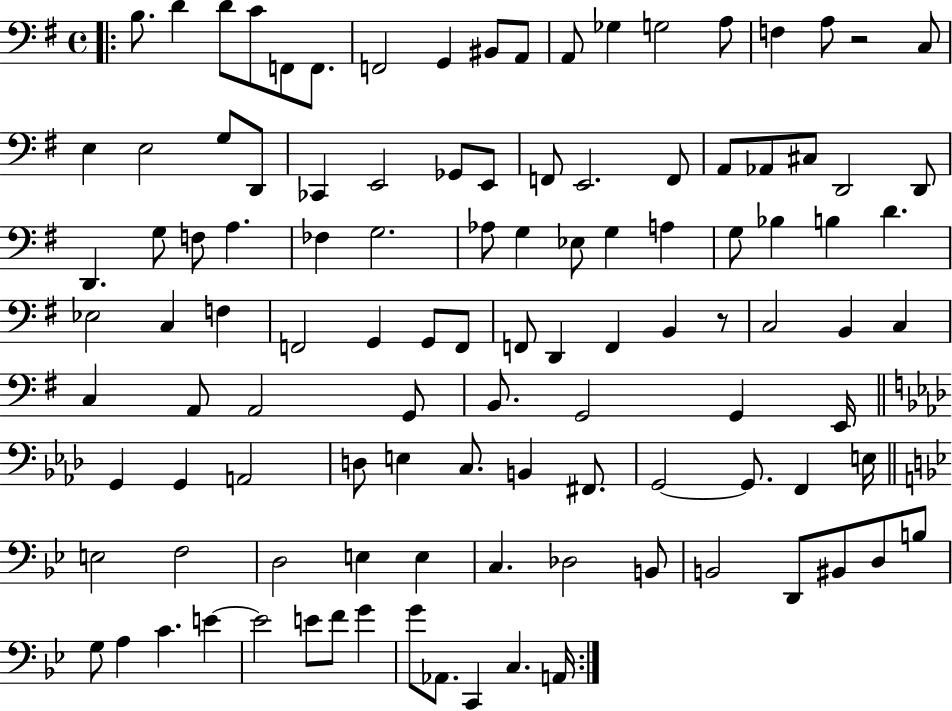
X:1
T:
M:C
L:1/8
K:G clef=bass
|: B,3/2 D2 D C =F,, =F,,3/2 | =F,,4 G,,2 ^B,, A,, | A,, _G,2 =G,4 A, | =F,2 A, z4 C, |
E,2 E,4 G, D,, | _C,,2 E,,4 _G,, E,, | =F,, E,,6 =F,, | A,, _A,, ^C, D,,4 D,, |
D,,3 G, =F, A,3 | _F,2 G,6 | _A, G,2 _E, G,2 =A,2 | G, _B,2 =B,2 D3 |
_E,4 C,2 =F,2 | =F,,4 G,,2 G,, =F,, | =F,, D,,2 =F,,2 B,,2 z | C,4 B,,2 C,2 |
C,2 A,, A,,4 G,, | B,,3/2 G,,4 G,,2 E,,/2 ||
K:Fm clef=bass
G,,2 G,,2 =A,,4 | =D, =E,2 C,3/2 =B,,2 ^F,,3/2 | G,,4- G,,3/2 F,,2 =E,/2 ||
K:Gm clef=bass
=E,4 F,4 | D,4 =E,2 =E,2 | C,3 _D,4 =B,, | =B,,4 D,, ^B,, D, =B, |
G, A,2 C3 =E2- | =E4 =E F G2 | G _A,,3/2 C,,2 C,3 =A,,/2 :|